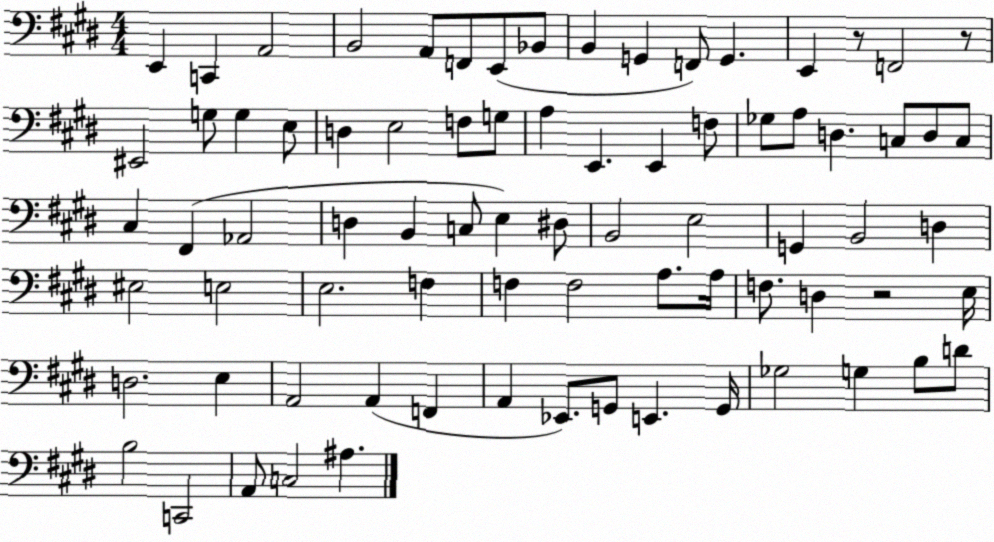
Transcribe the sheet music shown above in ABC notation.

X:1
T:
M:4/4
L:1/8
K:E clef=bass
E,,2 =C,,2 A,,4 | B,,4 A,, =F,, (E,, _B,, | B,,2 =G,,2 =F,,) =G,,3 | E,,2 z =F,,4 z |
^E,,4 =G, =G,2 =E, | =D,2 E,4 =F, =G, | A,2 E,,3 E,,2 =F, | _G, A, =D,3 =C, =D, =C, |
C,2 (F,,2 _A,,4 | =D,2 B,,2 =C, E,2) ^D, | B,,4 E,4 | =G,,2 B,,4 =D,2 |
^E,4 =E,4 | E,6 =F,2 | =F,2 =F,4 A,3/2 A,/2 | =F,3/2 =D,2 z4 E,/2 |
=D,6 E,2 | A,,4 (A,,2 =F,,2 | A,,2 _E,,3/2) =G,, =E,,3 =G,,/2 | _G,4 =G,2 B, =D |
B,4 =C,,4 | A,, =C,4 ^A,3 |]